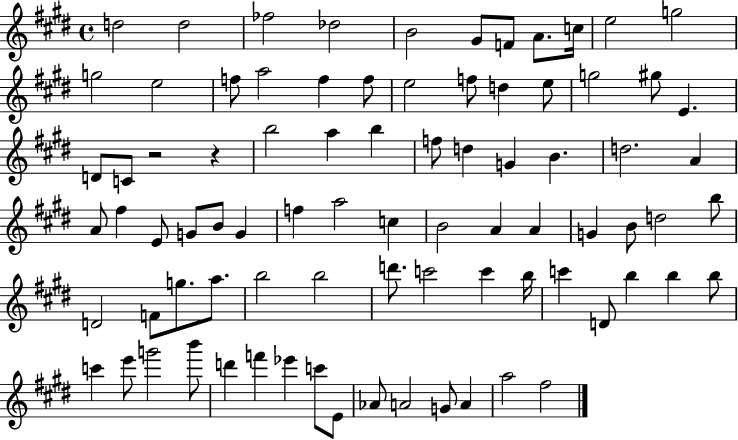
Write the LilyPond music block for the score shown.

{
  \clef treble
  \time 4/4
  \defaultTimeSignature
  \key e \major
  d''2 d''2 | fes''2 des''2 | b'2 gis'8 f'8 a'8. c''16 | e''2 g''2 | \break g''2 e''2 | f''8 a''2 f''4 f''8 | e''2 f''8 d''4 e''8 | g''2 gis''8 e'4. | \break d'8 c'8 r2 r4 | b''2 a''4 b''4 | f''8 d''4 g'4 b'4. | d''2. a'4 | \break a'8 fis''4 e'8 g'8 b'8 g'4 | f''4 a''2 c''4 | b'2 a'4 a'4 | g'4 b'8 d''2 b''8 | \break d'2 f'8 g''8. a''8. | b''2 b''2 | d'''8. c'''2 c'''4 b''16 | c'''4 d'8 b''4 b''4 b''8 | \break c'''4 e'''8 g'''2 b'''8 | d'''4 f'''4 ees'''4 c'''8 e'8 | aes'8 a'2 g'8 a'4 | a''2 fis''2 | \break \bar "|."
}